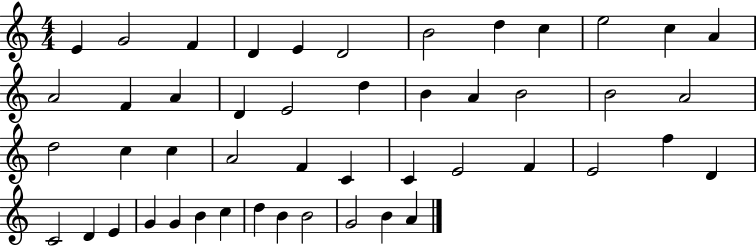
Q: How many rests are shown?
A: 0